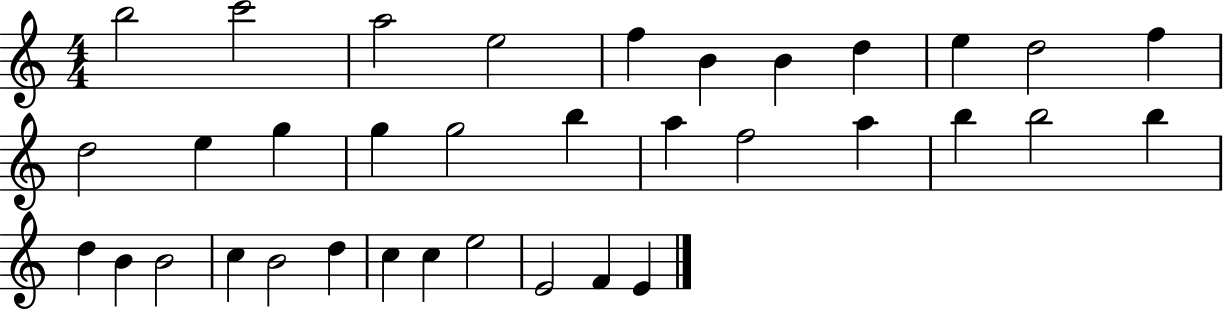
X:1
T:
M:4/4
L:1/8
K:C
b4 c'4 | a4 e4 | f2 B2 B2 d2 | e2 d4 f2 |
d4 e2 g2 | g2 g4 b2 | a2 f4 a2 | b2 b4 b2 |
d2 B2 B4 | c2 B4 d2 | c2 c2 e4 | E4 F2 E2 |]